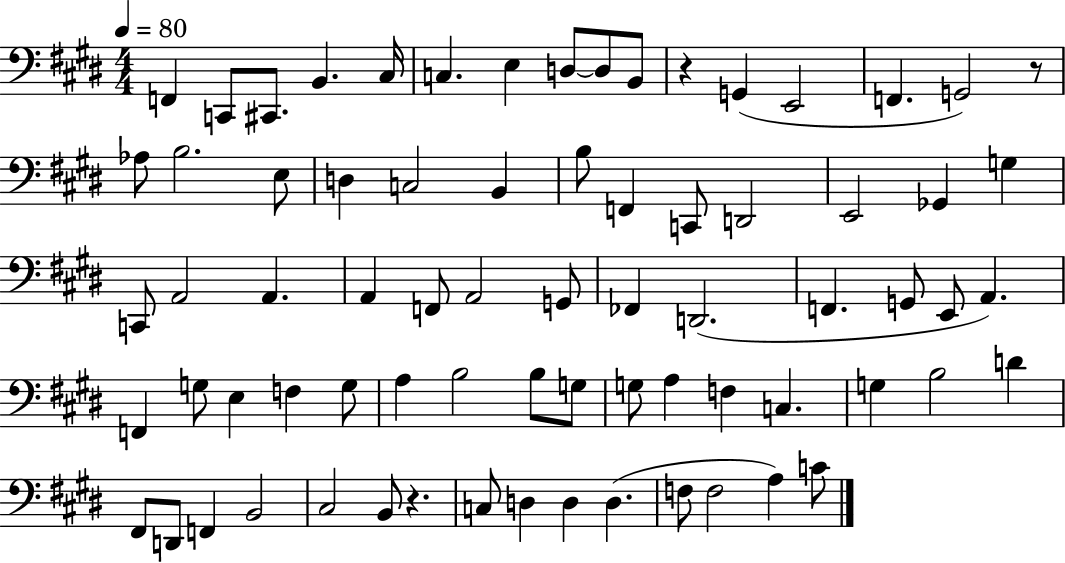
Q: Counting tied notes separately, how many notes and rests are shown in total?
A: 73